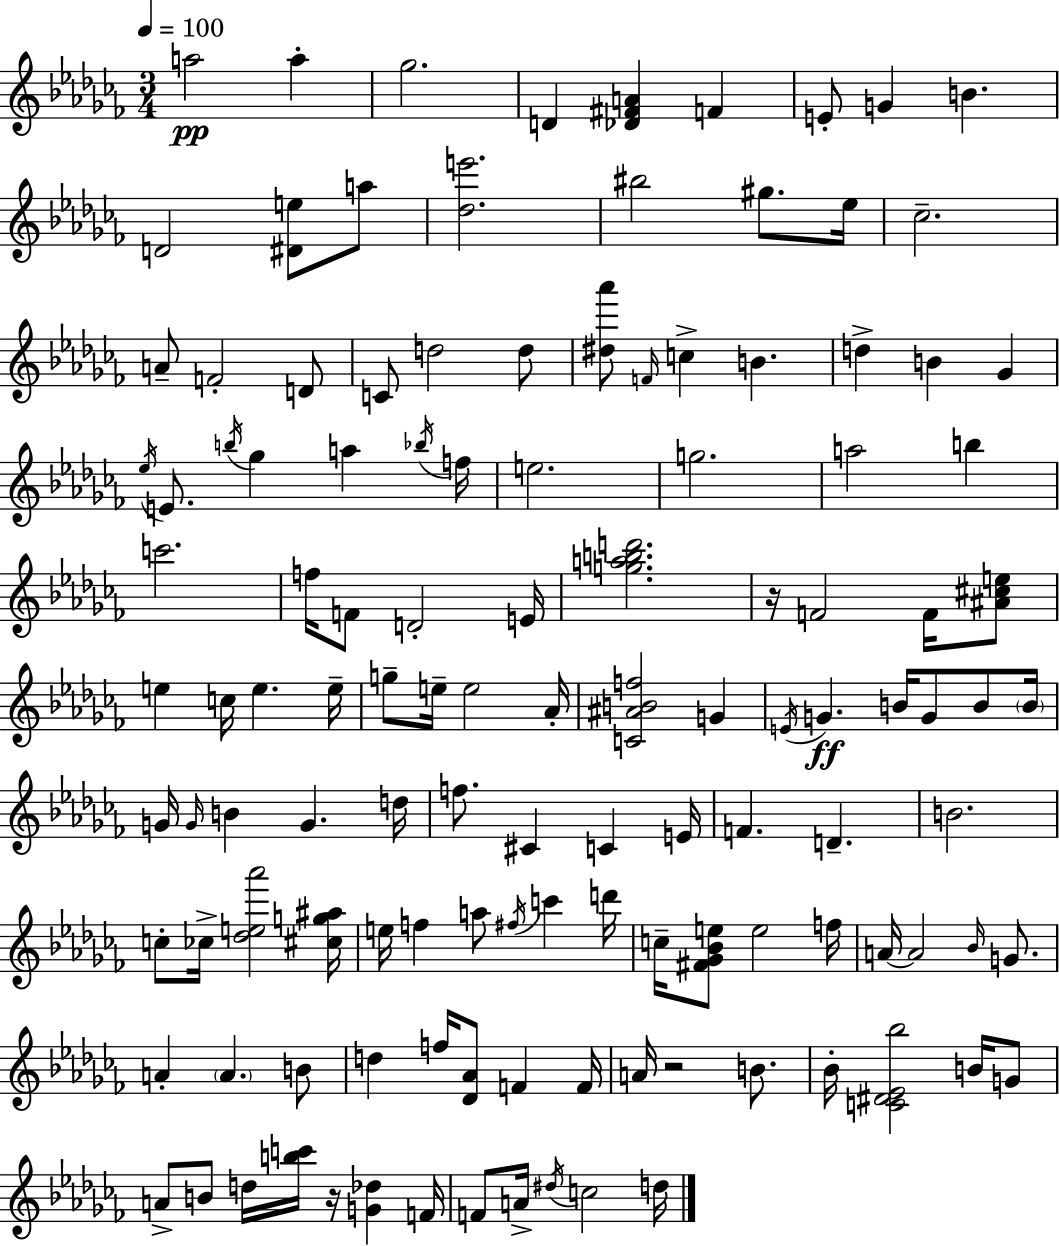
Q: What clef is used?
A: treble